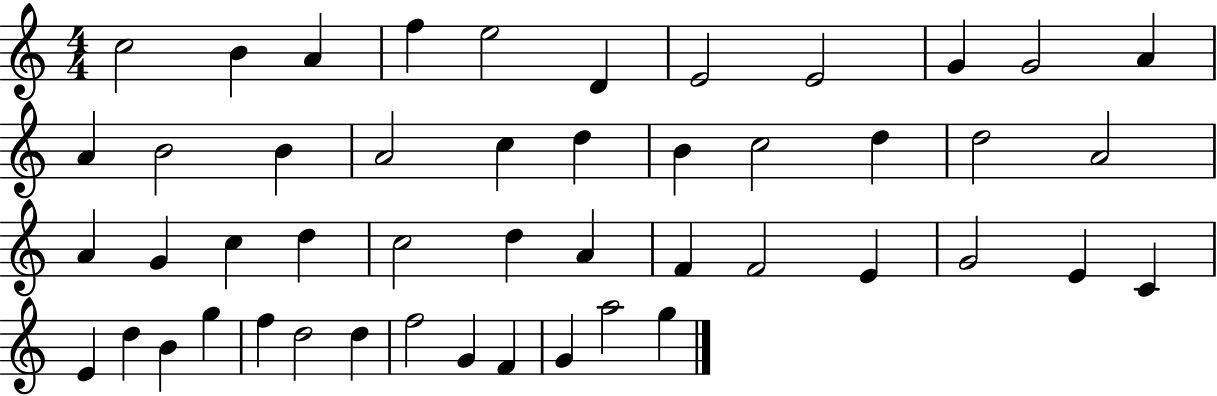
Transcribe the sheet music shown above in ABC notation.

X:1
T:
M:4/4
L:1/8
K:C
c4 B2 A2 | f2 e4 D2 | E4 E4 | G2 G4 A2 |
A2 B4 B2 | A4 c2 d2 | B2 c4 d2 | d4 A4 |
A2 G2 c2 d2 | c4 d2 A2 | F2 F4 E2 | G4 E2 C2 |
E2 d2 B2 g2 | f2 d4 d2 | f4 G2 F2 | G2 a4 g2 |]